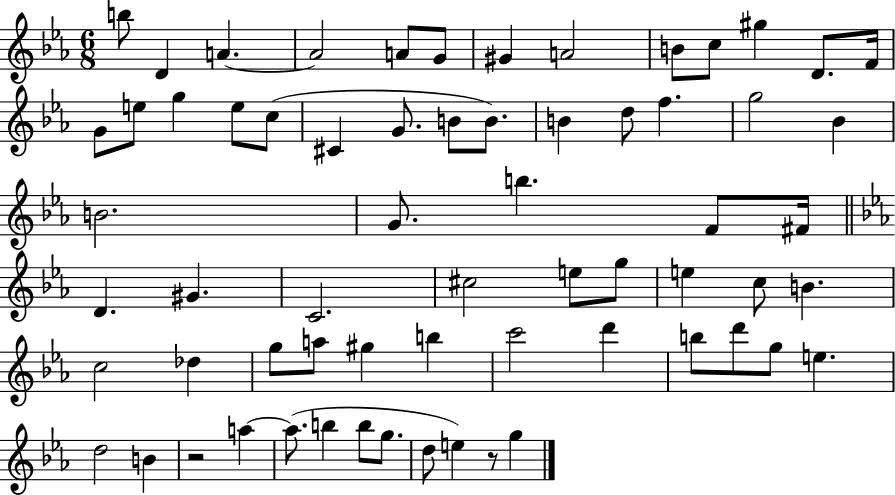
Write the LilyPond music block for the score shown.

{
  \clef treble
  \numericTimeSignature
  \time 6/8
  \key ees \major
  b''8 d'4 a'4.~ | a'2 a'8 g'8 | gis'4 a'2 | b'8 c''8 gis''4 d'8. f'16 | \break g'8 e''8 g''4 e''8 c''8( | cis'4 g'8. b'8 b'8.) | b'4 d''8 f''4. | g''2 bes'4 | \break b'2. | g'8. b''4. f'8 fis'16 | \bar "||" \break \key ees \major d'4. gis'4. | c'2. | cis''2 e''8 g''8 | e''4 c''8 b'4. | \break c''2 des''4 | g''8 a''8 gis''4 b''4 | c'''2 d'''4 | b''8 d'''8 g''8 e''4. | \break d''2 b'4 | r2 a''4~ | a''8.( b''4 b''8 g''8. | d''8 e''4) r8 g''4 | \break \bar "|."
}